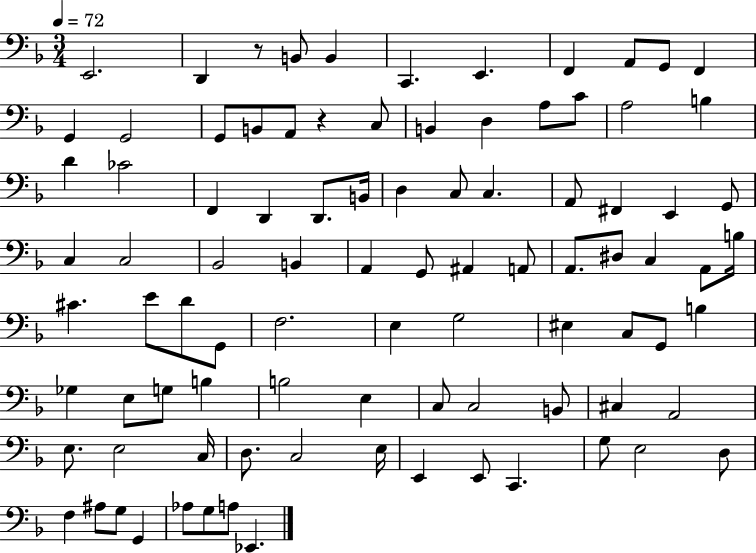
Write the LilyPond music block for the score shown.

{
  \clef bass
  \numericTimeSignature
  \time 3/4
  \key f \major
  \tempo 4 = 72
  e,2. | d,4 r8 b,8 b,4 | c,4. e,4. | f,4 a,8 g,8 f,4 | \break g,4 g,2 | g,8 b,8 a,8 r4 c8 | b,4 d4 a8 c'8 | a2 b4 | \break d'4 ces'2 | f,4 d,4 d,8. b,16 | d4 c8 c4. | a,8 fis,4 e,4 g,8 | \break c4 c2 | bes,2 b,4 | a,4 g,8 ais,4 a,8 | a,8. dis8 c4 a,8 b16 | \break cis'4. e'8 d'8 g,8 | f2. | e4 g2 | eis4 c8 g,8 b4 | \break ges4 e8 g8 b4 | b2 e4 | c8 c2 b,8 | cis4 a,2 | \break e8. e2 c16 | d8. c2 e16 | e,4 e,8 c,4. | g8 e2 d8 | \break f4 ais8 g8 g,4 | aes8 g8 a8 ees,4. | \bar "|."
}